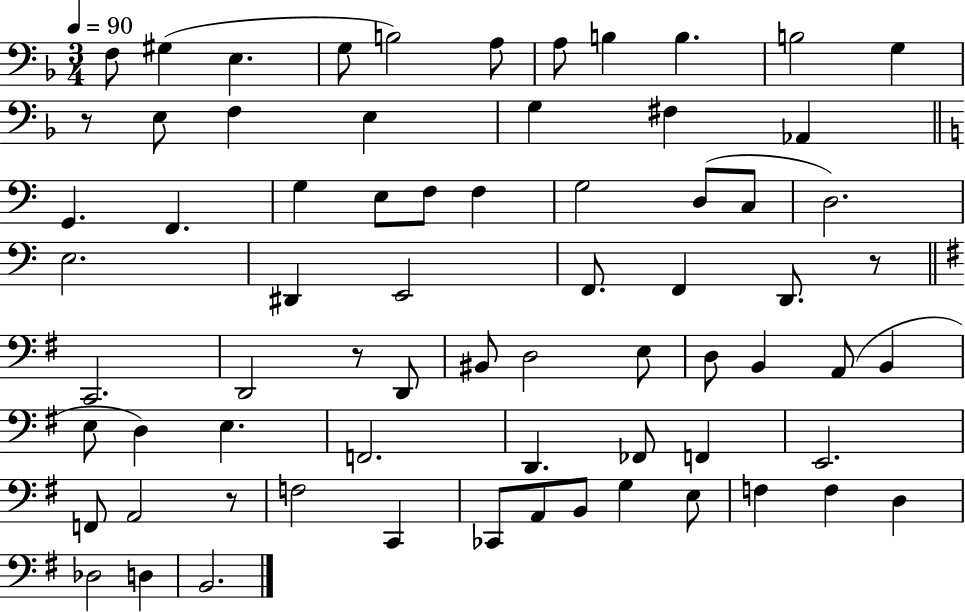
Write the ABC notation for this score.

X:1
T:
M:3/4
L:1/8
Q:1/4=90
K:F clef=bass
F, (^G,2 E,3 | G, =B,4) A, | A, =B,2 =B,3 | =B,4 G,2 |
z E, F,2 E,2 | G,2 ^F,2 _A,,2 ||
K:C clef=bass
G,,3 F,,3 | G,2 E, F, F,2 | G,4 (D, C, | D,6) |
E,6 | ^D,,2 E,,4 | F,,3/2 F,,2 D,,3/2 z ||
K:Em clef=bass
C,,6 | D,,4 z D,, | ^B,, D,4 E, | D, B,,2 (A,, B,,2 |
E, D,2) E,3 | =F,,6 | D,,3 _F,, =F,,2 | E,,6 |
=F,, A,,4 z | =F,4 C,,2 | _C,, A,, B,, G,2 E, | =F,2 =F,2 D,2 |
_D,4 =D,2 | B,,6 |]